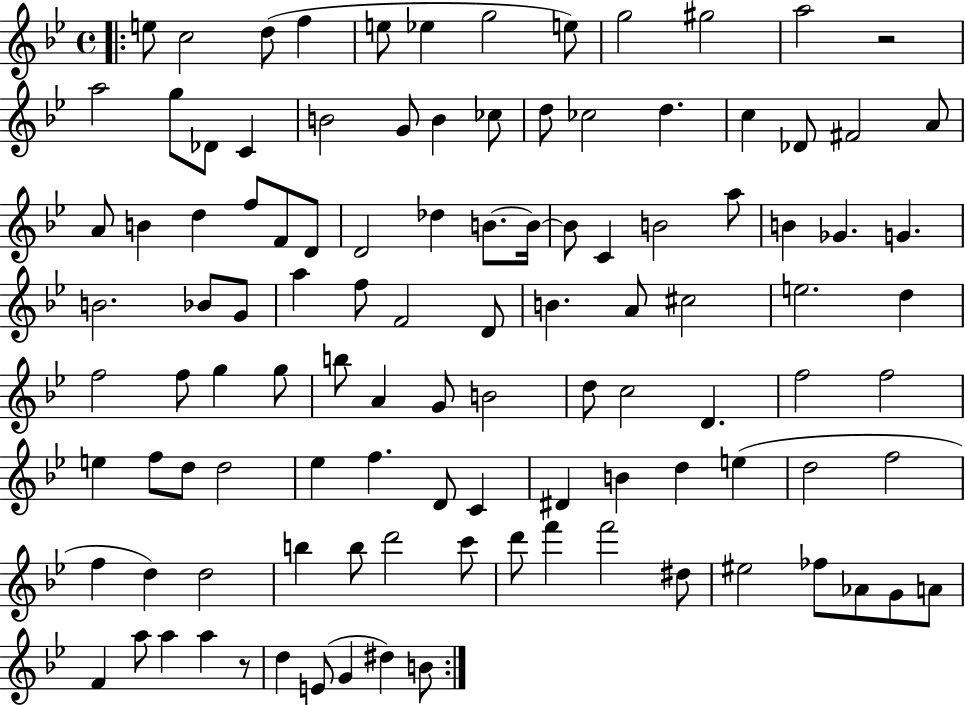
E5/e C5/h D5/e F5/q E5/e Eb5/q G5/h E5/e G5/h G#5/h A5/h R/h A5/h G5/e Db4/e C4/q B4/h G4/e B4/q Cb5/e D5/e Cb5/h D5/q. C5/q Db4/e F#4/h A4/e A4/e B4/q D5/q F5/e F4/e D4/e D4/h Db5/q B4/e. B4/s B4/e C4/q B4/h A5/e B4/q Gb4/q. G4/q. B4/h. Bb4/e G4/e A5/q F5/e F4/h D4/e B4/q. A4/e C#5/h E5/h. D5/q F5/h F5/e G5/q G5/e B5/e A4/q G4/e B4/h D5/e C5/h D4/q. F5/h F5/h E5/q F5/e D5/e D5/h Eb5/q F5/q. D4/e C4/q D#4/q B4/q D5/q E5/q D5/h F5/h F5/q D5/q D5/h B5/q B5/e D6/h C6/e D6/e F6/q F6/h D#5/e E#5/h Fb5/e Ab4/e G4/e A4/e F4/q A5/e A5/q A5/q R/e D5/q E4/e G4/q D#5/q B4/e